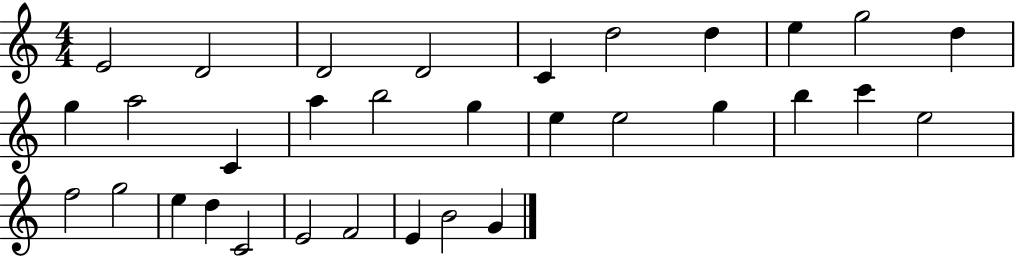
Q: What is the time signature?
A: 4/4